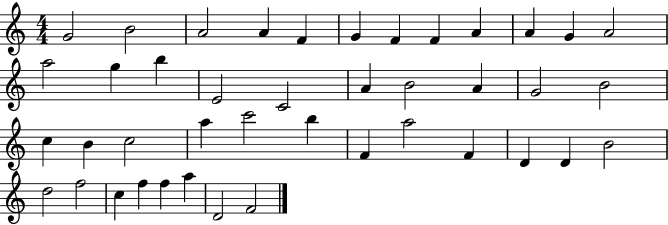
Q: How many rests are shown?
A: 0